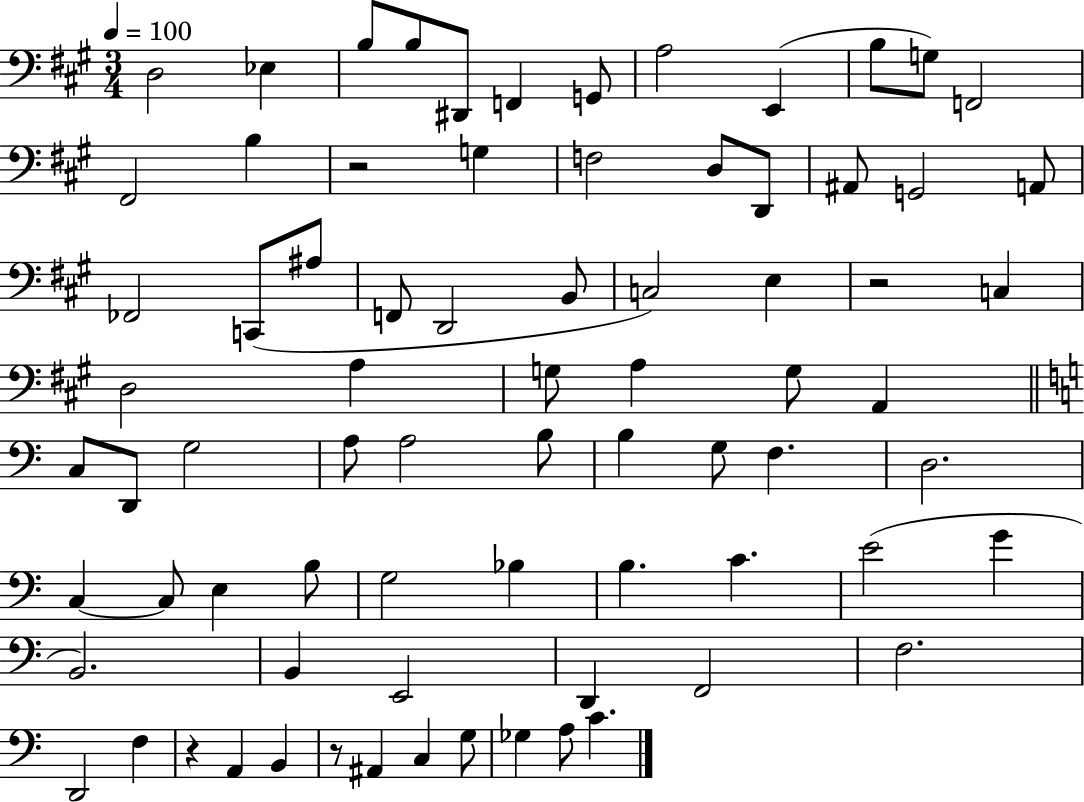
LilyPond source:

{
  \clef bass
  \numericTimeSignature
  \time 3/4
  \key a \major
  \tempo 4 = 100
  d2 ees4 | b8 b8 dis,8 f,4 g,8 | a2 e,4( | b8 g8) f,2 | \break fis,2 b4 | r2 g4 | f2 d8 d,8 | ais,8 g,2 a,8 | \break fes,2 c,8( ais8 | f,8 d,2 b,8 | c2) e4 | r2 c4 | \break d2 a4 | g8 a4 g8 a,4 | \bar "||" \break \key a \minor c8 d,8 g2 | a8 a2 b8 | b4 g8 f4. | d2. | \break c4~ c8 e4 b8 | g2 bes4 | b4. c'4. | e'2( g'4 | \break b,2.) | b,4 e,2 | d,4 f,2 | f2. | \break d,2 f4 | r4 a,4 b,4 | r8 ais,4 c4 g8 | ges4 a8 c'4. | \break \bar "|."
}